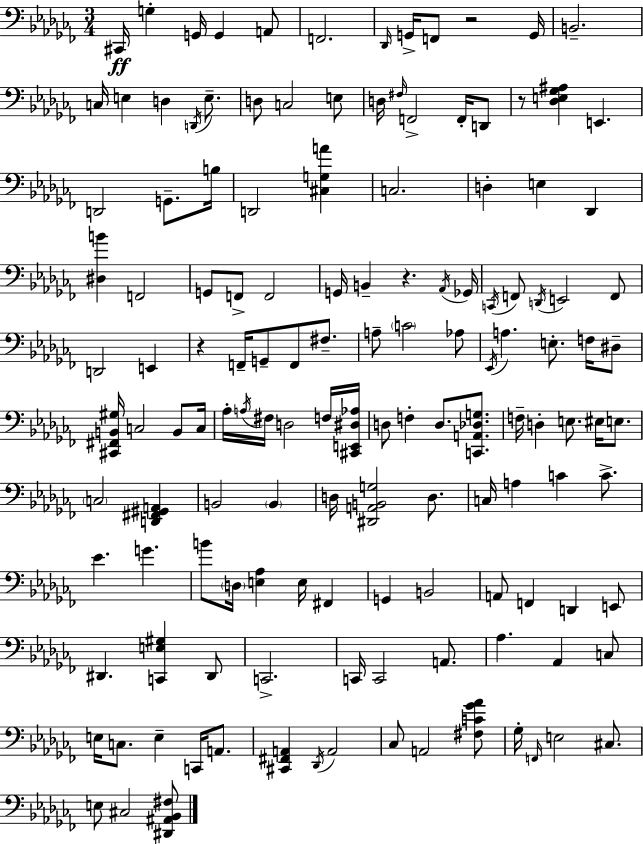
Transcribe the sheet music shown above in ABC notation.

X:1
T:
M:3/4
L:1/8
K:Abm clef=bass
!ff!^C,,/2 .=G,2 =G,,/2 =G,,2 =A,, | =F,,6 | {D,,/2} !accent!=G,,/2 =F,, z4 =G,,/2 | !tenuto!=B,,6 |
=C,/2 =E,2 =D,2 {/=D,,/2} !tenuto!=E,3/2 | =D, =C,4 =E, | =D,/2 {^F,/2} !accent!=F,,4 .=F,,/2 =D,, | z [D,=E,G,^A,]2 =E,,3 |
=D,,4 !tenuto!=G,,3/2 =B,/2 | =D,,4 [^C,=G,=A]2 | =C,6 | .=D,2 =E,2 _D,,2 |
[^D,=B]2 =F,,4 | =G,, !accent!=F,, =F,,4 | =G,,/2 !tenuto!=B,,2 z3 {/A,,/2} _G,,/2 | {/=C,,/2} =F,, {/=D,,/2} =E,,4 =F,, |
=D,,4 =E,,2 | z2 !tenuto!=F,,/2 !tenuto!=G,, =F,, !tenuto!^F,3/2 | !tenuto!=A, =C4 _A, | {/E,,/2} =A,3 .=E,3/2 =F,/2 !tenuto!^D, |
[^C,,^F,,=B,,^G,]/2 =C,4 =B,, =C,/2 | .A,/2 {/=A,/2} ^F,/2 =D,4 =F,/2 [^C,,=E,,^D,_A,]/2 | =D, .=F,2 =D,3/2 [=C,,=A,,_D,=G,]3/2 | !tenuto!=F,/2 .=D,2 =E,3/2 ^E,/2 =E,3/2 |
=C,4 [=D,,^F,,^G,,=A,,]2 | =B,,4 =B,,2 | =D,/2 [^D,,=A,,=B,,=G,]4 =D,3/2 | =C,/2 =A,2 =C2 !accent!=C3/2 |
E3 =G3 | =B =D,/2 [=E,A,]2 =E,/2 ^F,,2 | =G,,2 =B,,4 | =A,, =F,,2 =D,,2 =E,, |
^D,,3 [=C,,=E,^G,]2 ^D,, | !accent!=C,,6 | =C,,/2 =C,,4 =A,,3/2 | A,3 A,,2 =C, |
=E,/2 =C,3/2 !tenuto!=E,2 =C,,/2 =A,,3/2 | [^C,,^F,,=A,,]2 {/D,,/2} =A,,4 | C, =A,,4 [^F,=CG_A] | .G,/2 {=F,,/2} =E,4 ^C,3/2 |
=E, ^C,4 [^D,,^A,,B,,^F,] |]